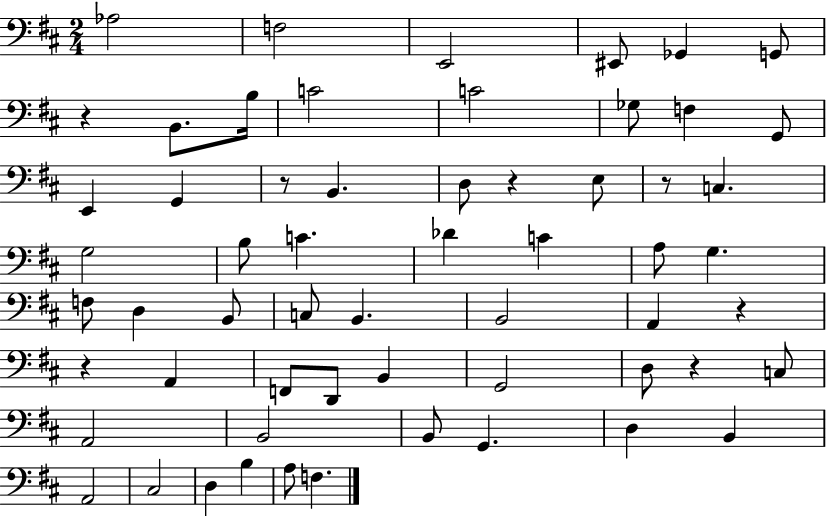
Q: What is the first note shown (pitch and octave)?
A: Ab3